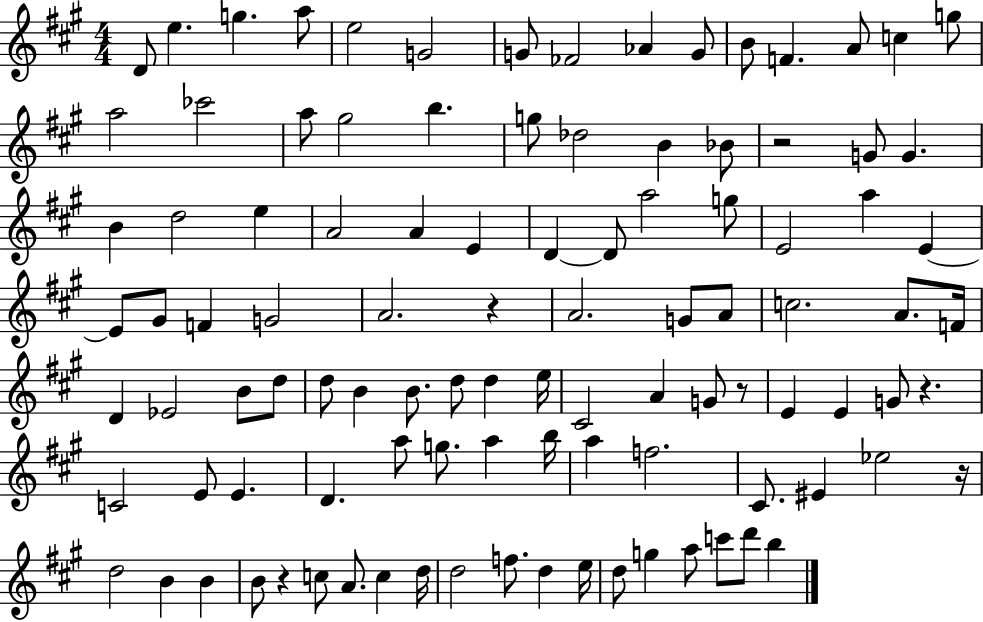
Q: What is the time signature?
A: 4/4